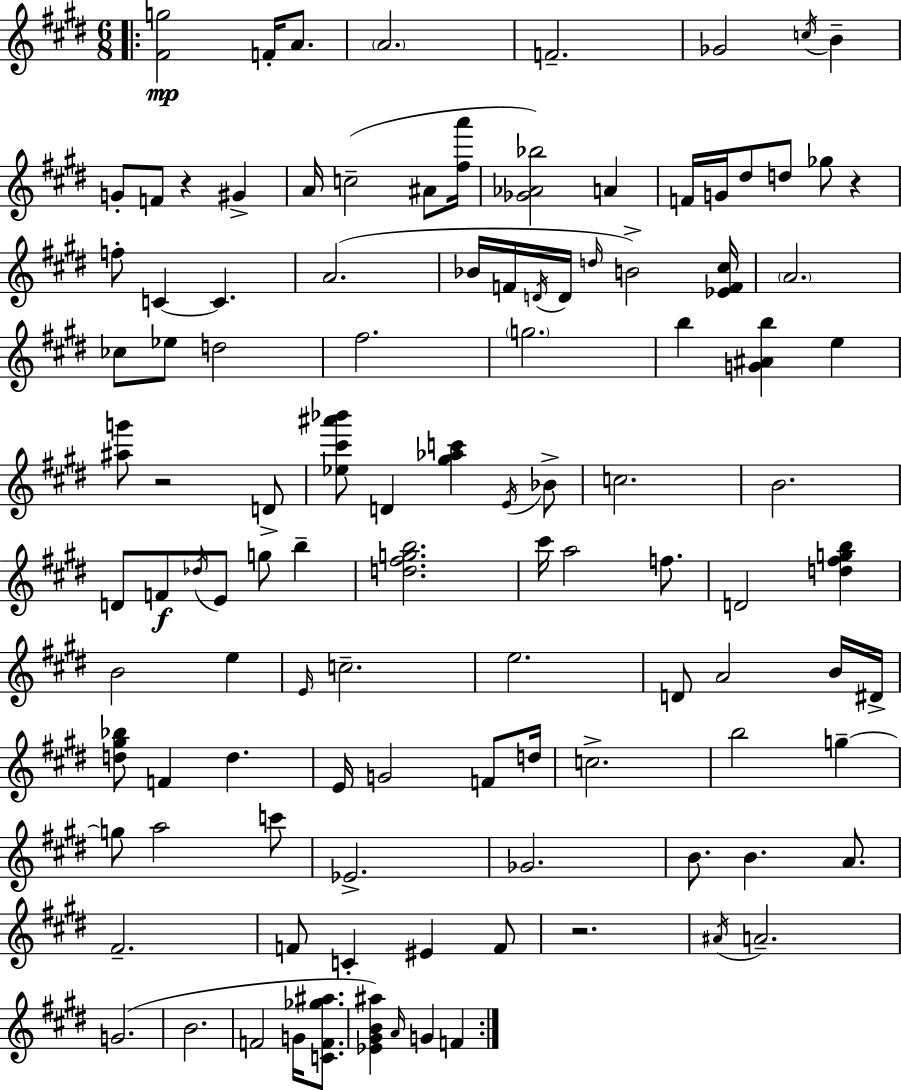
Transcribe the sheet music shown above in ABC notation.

X:1
T:
M:6/8
L:1/8
K:E
|: !mp![F=g]4 .=F/2 A3/2 | A6 | !tenuto!=F6 | _G4 {/=c/2} !tenuto!B2 |
.=G =F z2 !accent!^G2 | A/2 (!tenuto!=c4 ^A [f=a']/2 | [_G_A_b]4) =A2 | =F/2 =G/2 d =d _g z2 |
.=f =C2- =C3 | (A6 | _B/2 =F/2 {/=D/2} =D/2 {=d/2} !accent!=B4) [_E=Fc]/2 | A6 |
_c _e =d4 | f6 | =g6 | b2 [=G^Ab]2 e2 |
[^a=g'] z4 !accent!=D | [_ec'^a'_b'] =D2 [g_a=c']2 {/=E/2} !accent!_B | =c6 | B6 |
=D !f!=F {/_d/2} E =g !tenuto!b2 | [=df=gb]6 | c'/2 a4 =f3/2 | =D4 [=df=gb]2 |
B4 e2 | {E/2} !tenuto!=c6 | e6 | =D A4 B/2 !accent!^D/2 |
[=dg_b] =F2 =d3 | E/2 =G4 =F =d/2 | !accent!=c6 | b4 !tenuto!=g2- |
=g a4 =c' | !accent!_E6 | _G6 | B3/2 B3 A3/2 |
!tenuto!F6 | =F .=C2 ^E2 =F | z6 | {/^A/2} !tenuto!=A6 |
(=G6 | B6 | =F4 =G/2 [=C=F_g^a]3/2 | [_EGB^a]2) {=A/2} =G2 =F2 :|